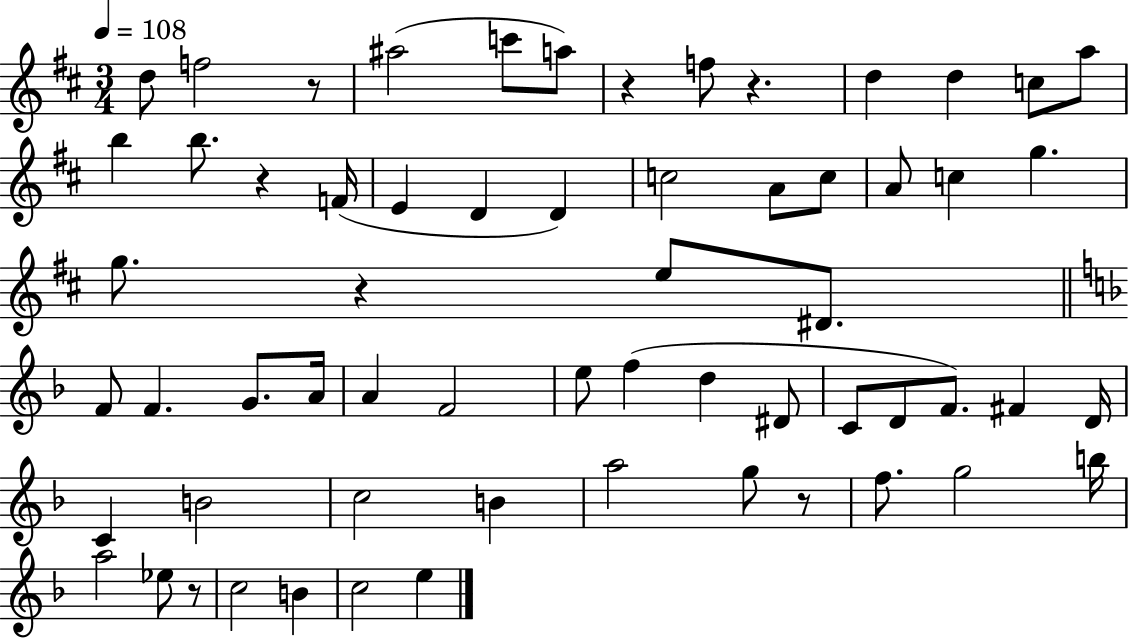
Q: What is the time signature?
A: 3/4